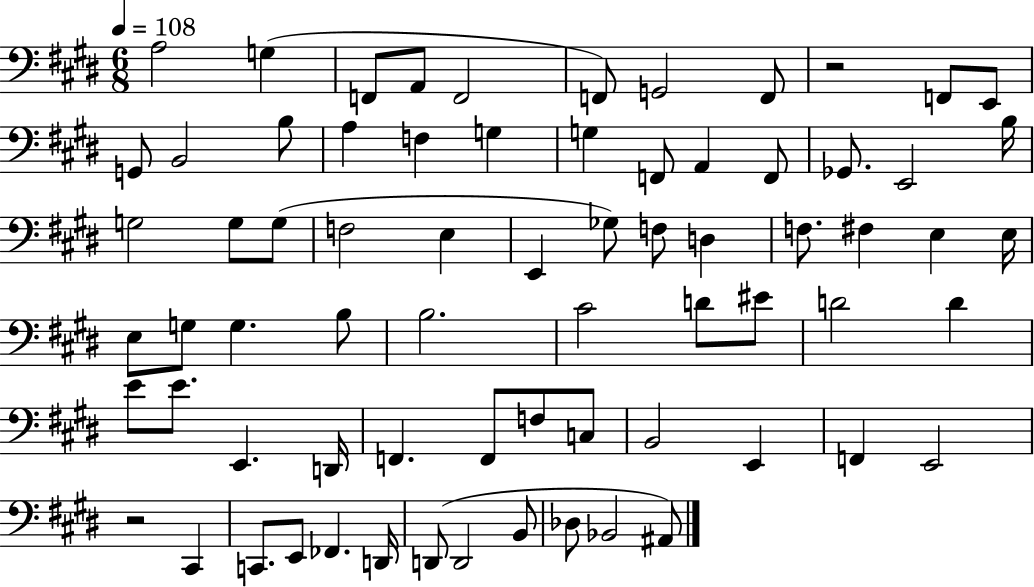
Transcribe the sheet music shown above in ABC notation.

X:1
T:
M:6/8
L:1/8
Q:1/4=108
K:E clef=bass
A,4 (=G,2 | =F,, A,, =F,,4 | =F,,) =G,,4 =F,, | z4 =F,, E,, |
=G,, B,,4 B, | A,2 =F,2 =G,2 | =G,2 =F,, A,,2 =F,, | _G,,3/2 E,,4 B,/2 |
=G,4 =G, (=G, | =F,4 E,2 | E,,2 _G,) =F, =D,2 | =F,3/2 ^F,2 E,2 E,/2 |
E, =G, =G,3 B, | B,6 | C4 =D ^E | =D4 =D2 |
E E3/2 E,,3 =D,,/2 | =F,,3 =F,, =F, =C, | B,,4 E,,2 | =F,,2 E,,4 |
z4 C,,2 | =C,,3/2 E,, _F,,3 =D,,/2 | (=D,, =D,,4 B,, | _D, _B,,4 ^A,,) |]